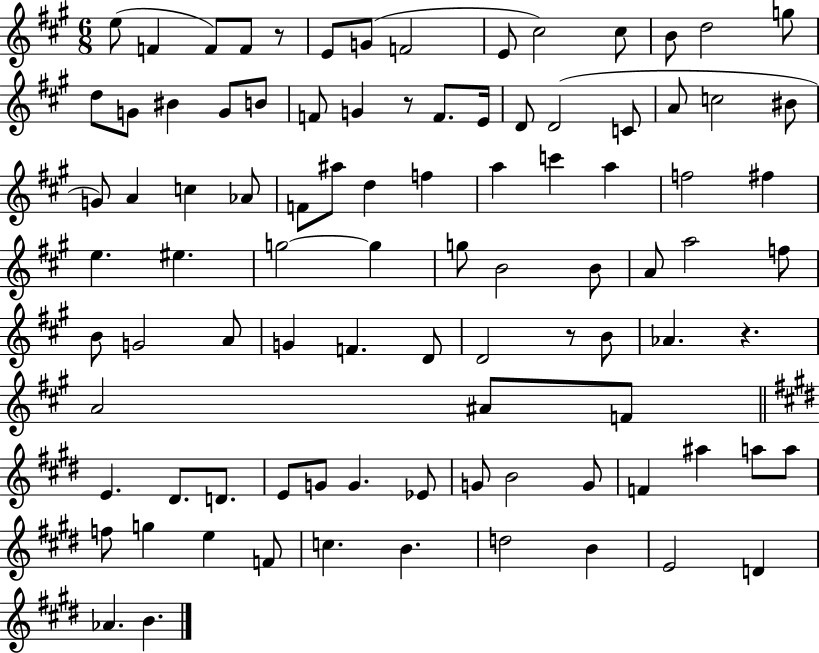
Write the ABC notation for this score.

X:1
T:
M:6/8
L:1/8
K:A
(e =F2 =F) =F z | E (=G =F4 | E c4) c | B d4 =g |
d =G ^B2 =G =B | =F =G2 z =F3/2 E/2 | D (D4 =C | A =c4 ^B |
=G) A2 =c2 _A | =F ^a d2 =f2 | a2 =c'2 a2 | =f4 ^f2 |
e3 ^e3 | =g4- =g2 | =g B4 B | A a4 =f |
B =G4 A | =G2 =F3 D | D4 z B | _A3 z3 |
A4 ^A =F ||
K:E
E3 D3/2 =D3/2 | E =G =G3 _E | =G B4 =G | =F2 ^a2 =a =a |
=f =g2 e2 =F | =c3 B3 | =d4 B2 | E4 =D2 |
_A3 B3 |]